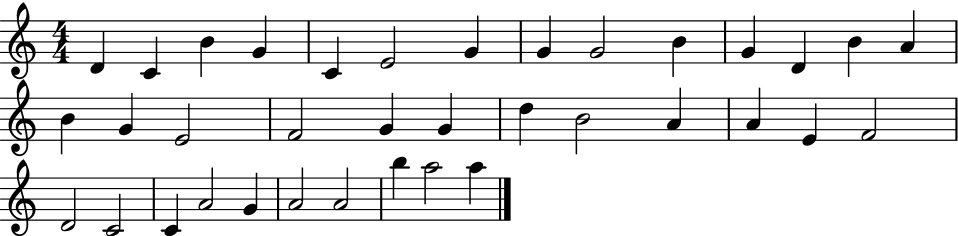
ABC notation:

X:1
T:
M:4/4
L:1/8
K:C
D2 C2 B2 G2 | C2 E4 G2 | G2 G4 B2 | G2 D2 B2 A2 |
B2 G2 E4 | F4 G2 G2 | d2 B4 A2 | A2 E2 F4 |
D4 C4 | C2 A4 G2 | A4 A4 | b2 a4 a2 |]